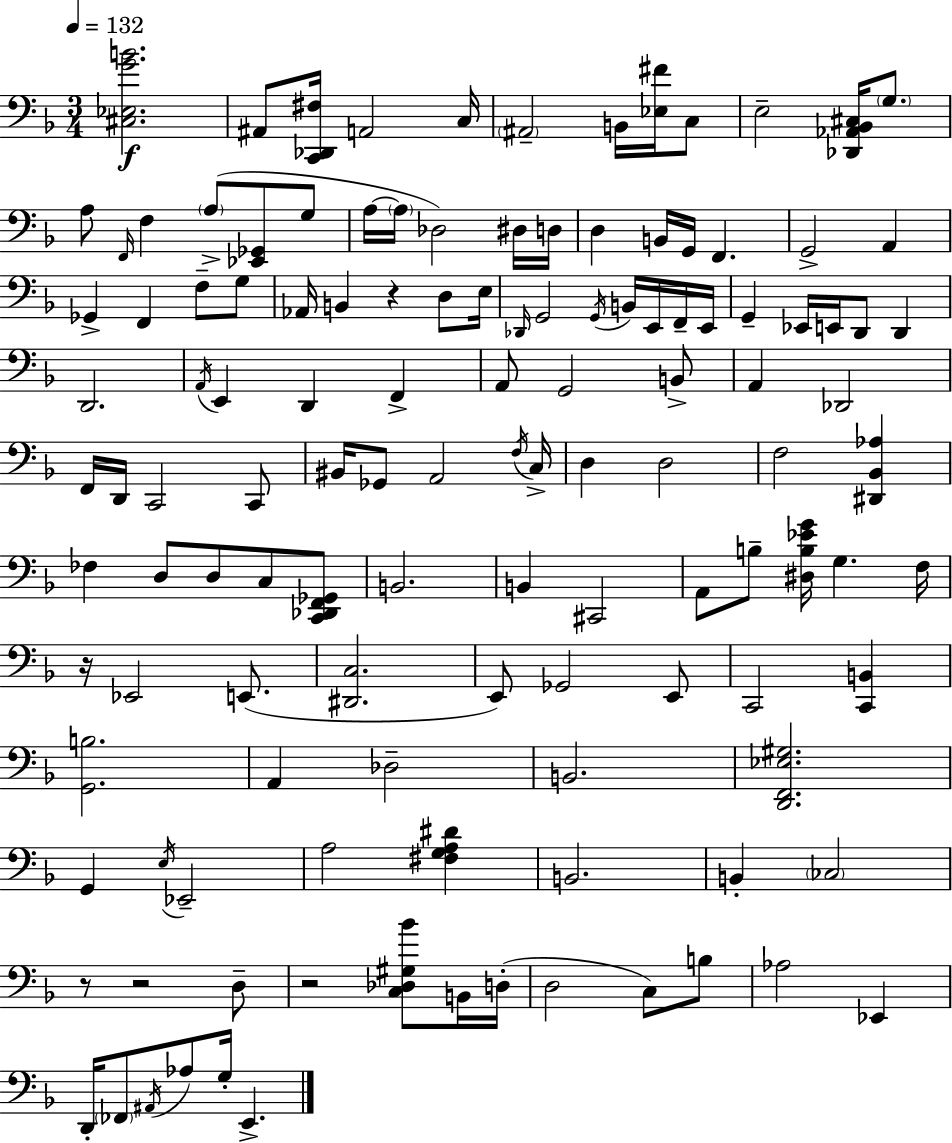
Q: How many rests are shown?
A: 5